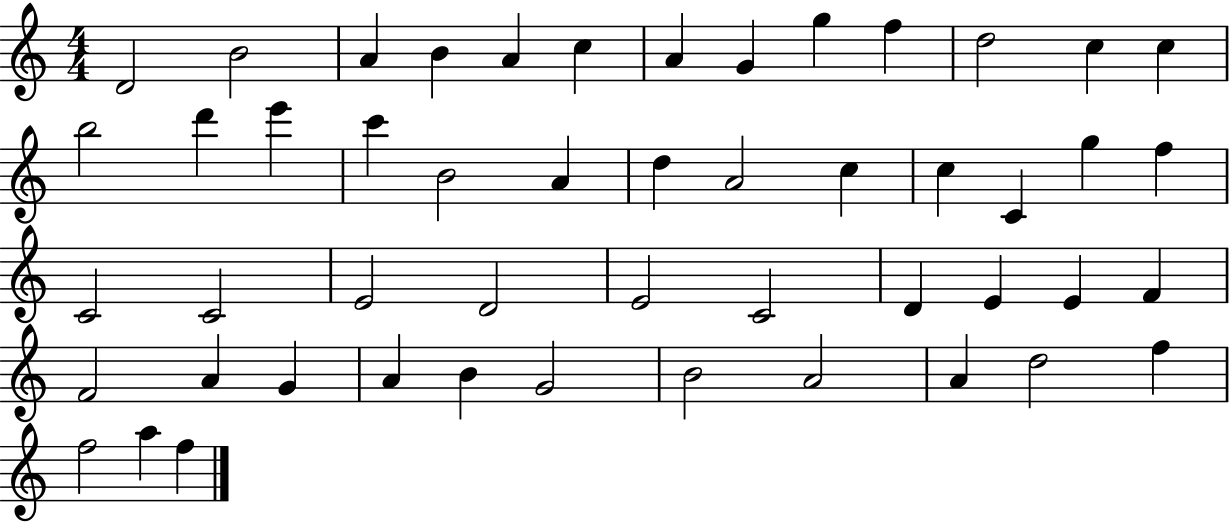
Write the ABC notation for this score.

X:1
T:
M:4/4
L:1/8
K:C
D4 B4 | A2 B2 A2 c2 | A2 G2 g2 f2 | d4 c2 c2 |
b4 d'2 e'2 | c'2 B4 A2 | d2 A4 c2 | c2 C2 g2 f2 |
C4 C4 | E4 D4 | E4 C4 | D2 E2 E2 F2 |
F4 A2 G2 | A2 B2 G4 | B4 A4 | A2 d4 f2 |
f4 a2 f2 |]